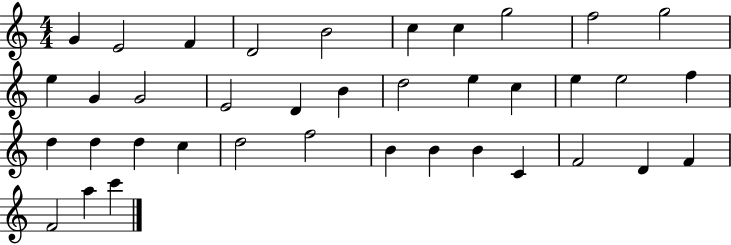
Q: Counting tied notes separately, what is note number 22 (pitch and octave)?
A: F5